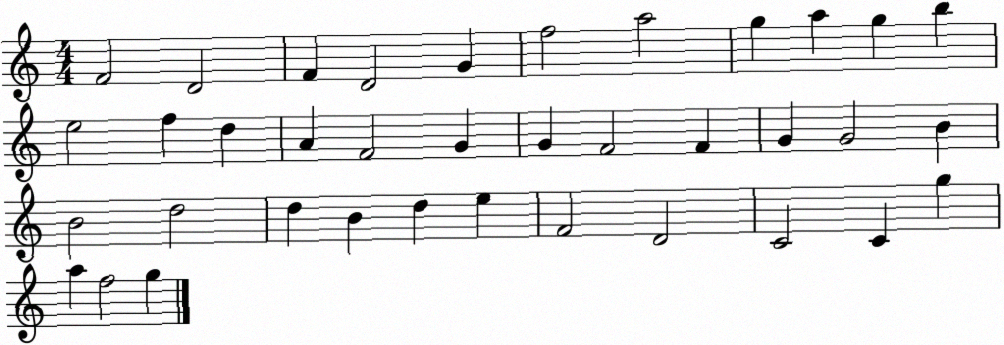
X:1
T:
M:4/4
L:1/8
K:C
F4 D4 | F2 D4 G2 | f4 a4 | g2 a2 g2 b2 |
e4 f2 d2 | A2 F4 G2 | G2 F4 F2 | G2 G4 B2 |
B4 d4 | d2 B2 d2 e2 | F4 D4 | C4 C2 g2 |
a2 f4 g2 |]